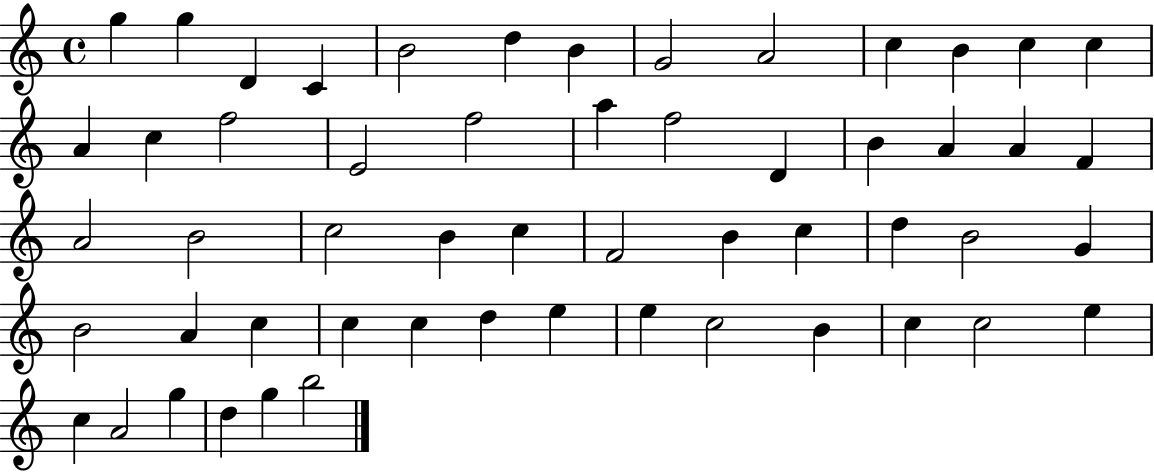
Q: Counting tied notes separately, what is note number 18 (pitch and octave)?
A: F5